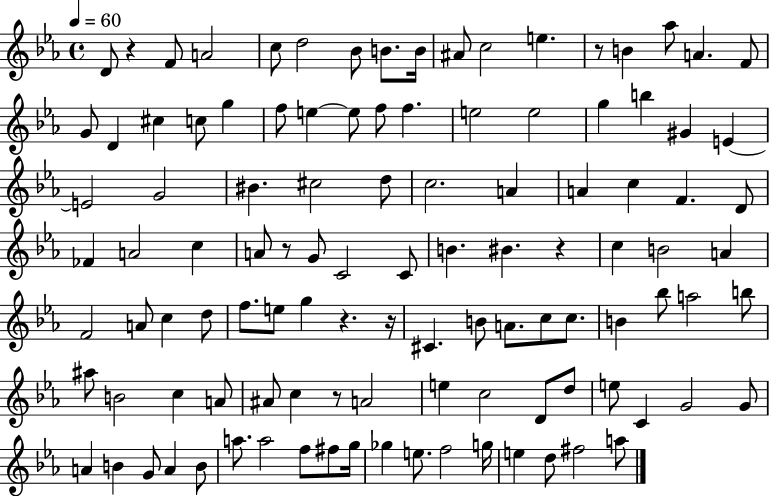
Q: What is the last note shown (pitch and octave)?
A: A5